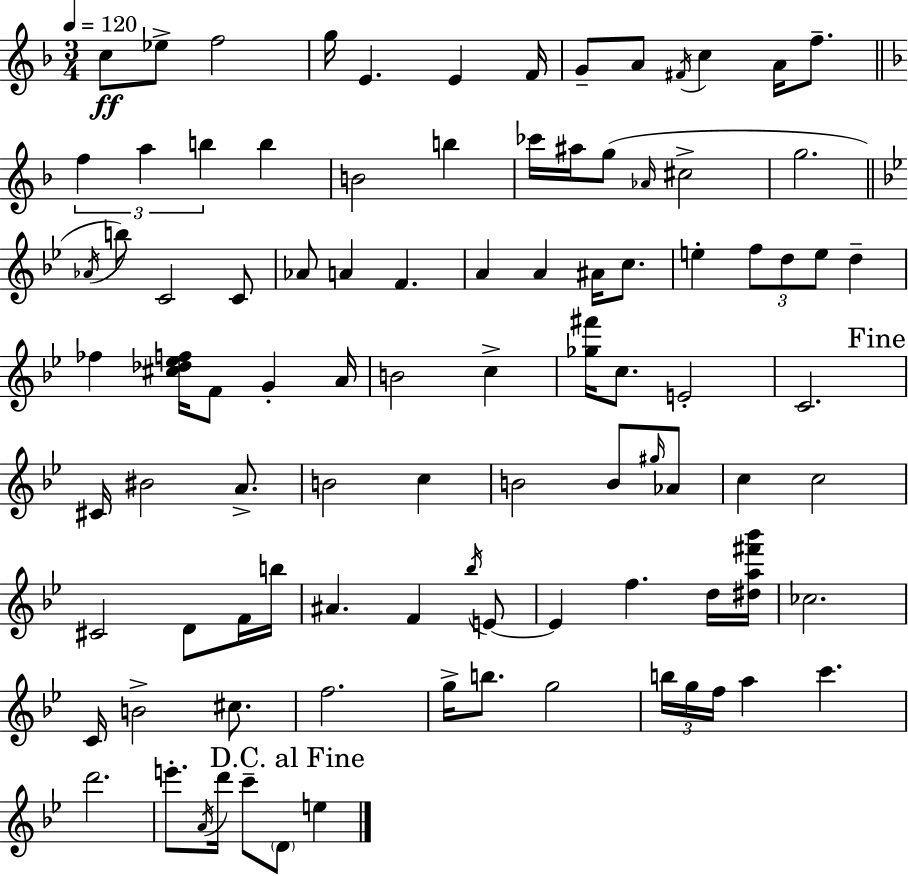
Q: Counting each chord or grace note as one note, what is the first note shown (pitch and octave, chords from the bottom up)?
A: C5